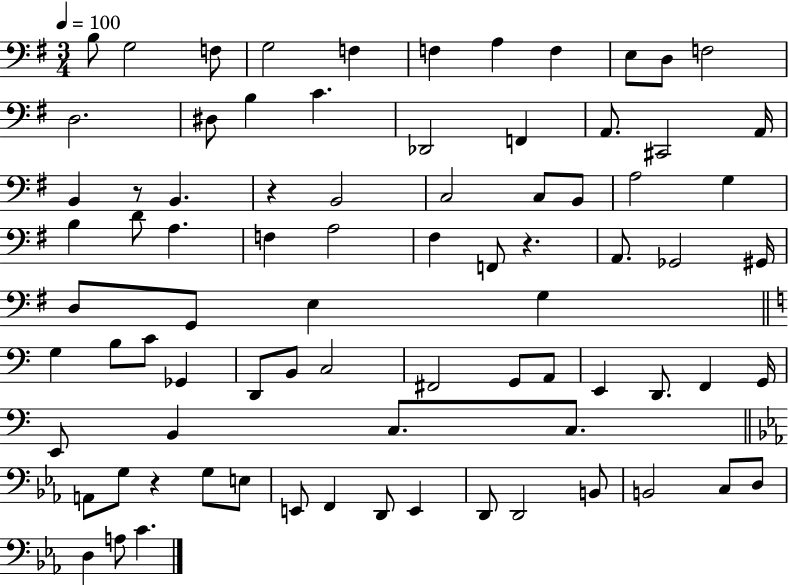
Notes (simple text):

B3/e G3/h F3/e G3/h F3/q F3/q A3/q F3/q E3/e D3/e F3/h D3/h. D#3/e B3/q C4/q. Db2/h F2/q A2/e. C#2/h A2/s B2/q R/e B2/q. R/q B2/h C3/h C3/e B2/e A3/h G3/q B3/q D4/e A3/q. F3/q A3/h F#3/q F2/e R/q. A2/e. Gb2/h G#2/s D3/e G2/e E3/q G3/q G3/q B3/e C4/e Gb2/q D2/e B2/e C3/h F#2/h G2/e A2/e E2/q D2/e. F2/q G2/s E2/e B2/q C3/e. C3/e. A2/e G3/e R/q G3/e E3/e E2/e F2/q D2/e E2/q D2/e D2/h B2/e B2/h C3/e D3/e D3/q A3/e C4/q.